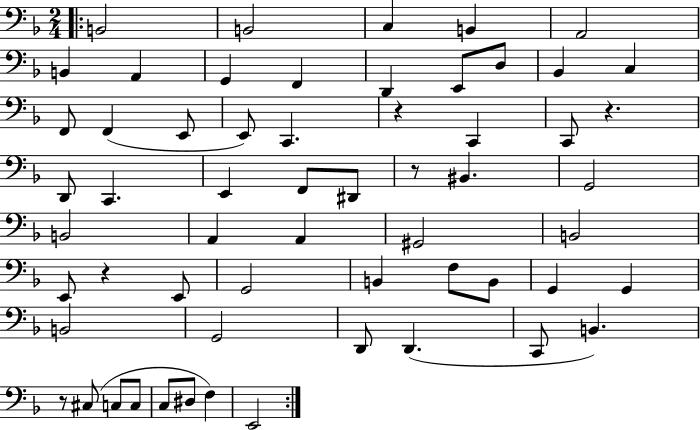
X:1
T:
M:2/4
L:1/8
K:F clef=bass
|: =B,,4 | =B,,4 | C,2 =B,,2 | A,,4 |
=B,,2 A,,2 | G,,2 F,,2 | D,,2 E,, D, | B,,2 C,2 |
F,, (F,,2 E,, | E,,) C,,3 | z2 C,,2 | C,, z3 |
D,, C,,3 | E,,2 F,, ^D,, | z ^B,,3 | G,,4 |
=B,,4 | A,,2 A,,2 | ^G,,4 | =B,,4 |
E,, z2 E,, | G,,4 | =B,,2 F, =B,, | G,,2 G,,2 |
=B,,4 | G,,4 | D,, (D,,3 | C,, =B,,3) |
z (^C, =C, =C, | C, ^D, F,2) | E,,4 :|